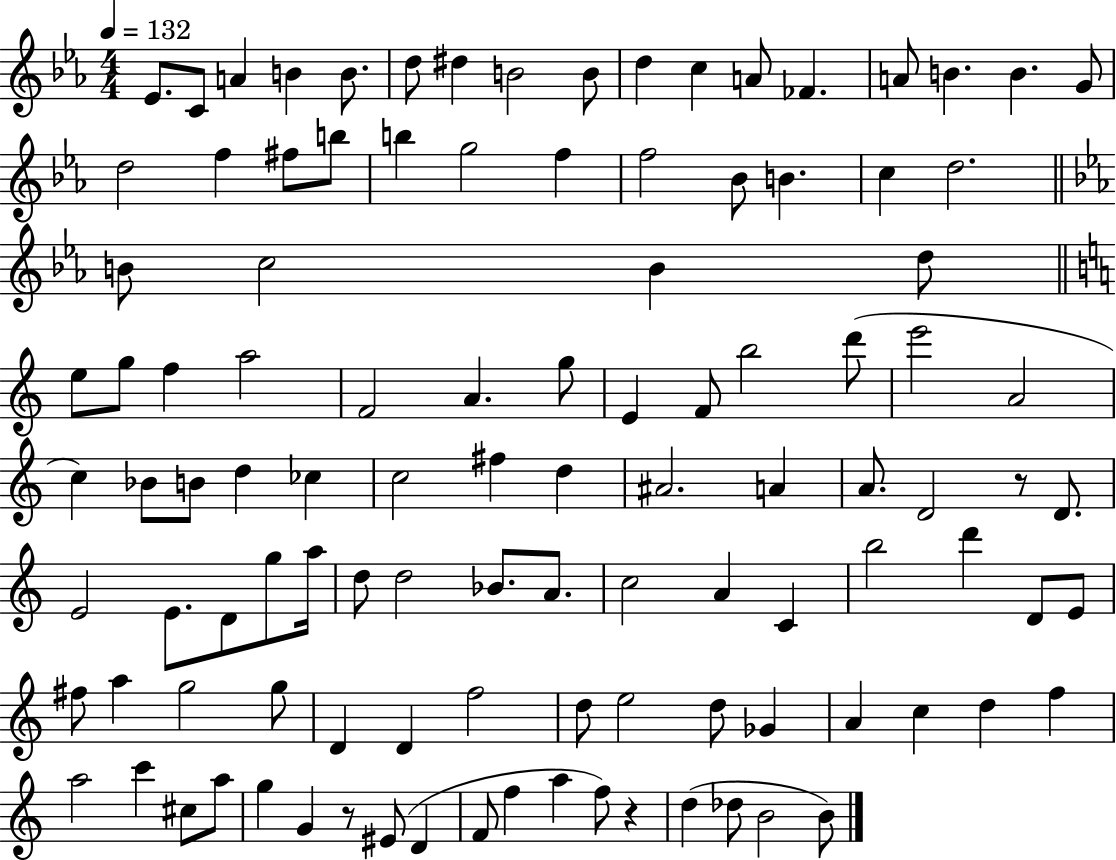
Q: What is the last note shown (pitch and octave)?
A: B4